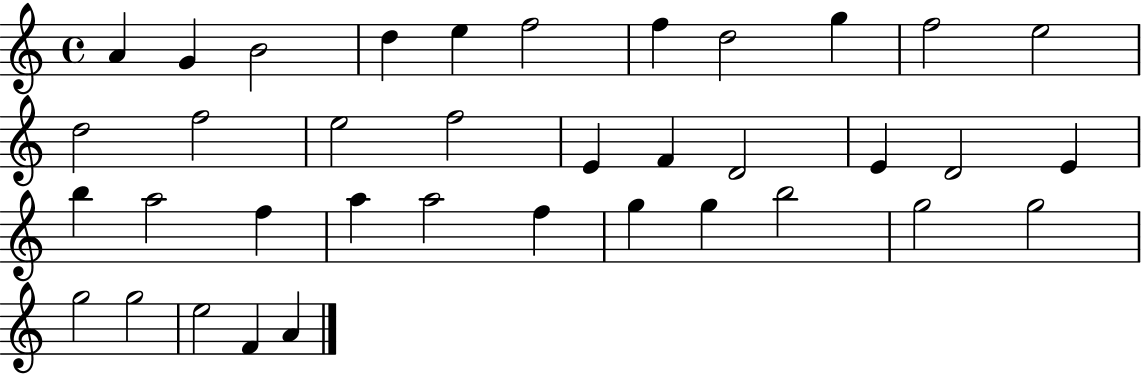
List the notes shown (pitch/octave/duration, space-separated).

A4/q G4/q B4/h D5/q E5/q F5/h F5/q D5/h G5/q F5/h E5/h D5/h F5/h E5/h F5/h E4/q F4/q D4/h E4/q D4/h E4/q B5/q A5/h F5/q A5/q A5/h F5/q G5/q G5/q B5/h G5/h G5/h G5/h G5/h E5/h F4/q A4/q